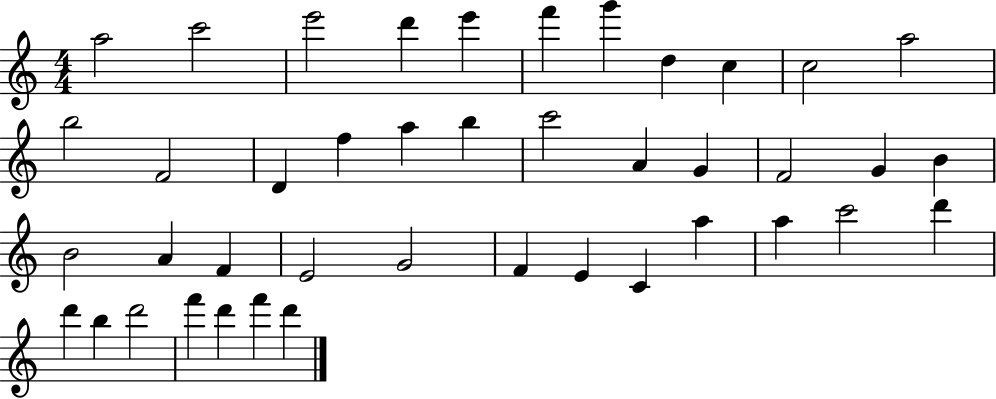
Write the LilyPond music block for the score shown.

{
  \clef treble
  \numericTimeSignature
  \time 4/4
  \key c \major
  a''2 c'''2 | e'''2 d'''4 e'''4 | f'''4 g'''4 d''4 c''4 | c''2 a''2 | \break b''2 f'2 | d'4 f''4 a''4 b''4 | c'''2 a'4 g'4 | f'2 g'4 b'4 | \break b'2 a'4 f'4 | e'2 g'2 | f'4 e'4 c'4 a''4 | a''4 c'''2 d'''4 | \break d'''4 b''4 d'''2 | f'''4 d'''4 f'''4 d'''4 | \bar "|."
}